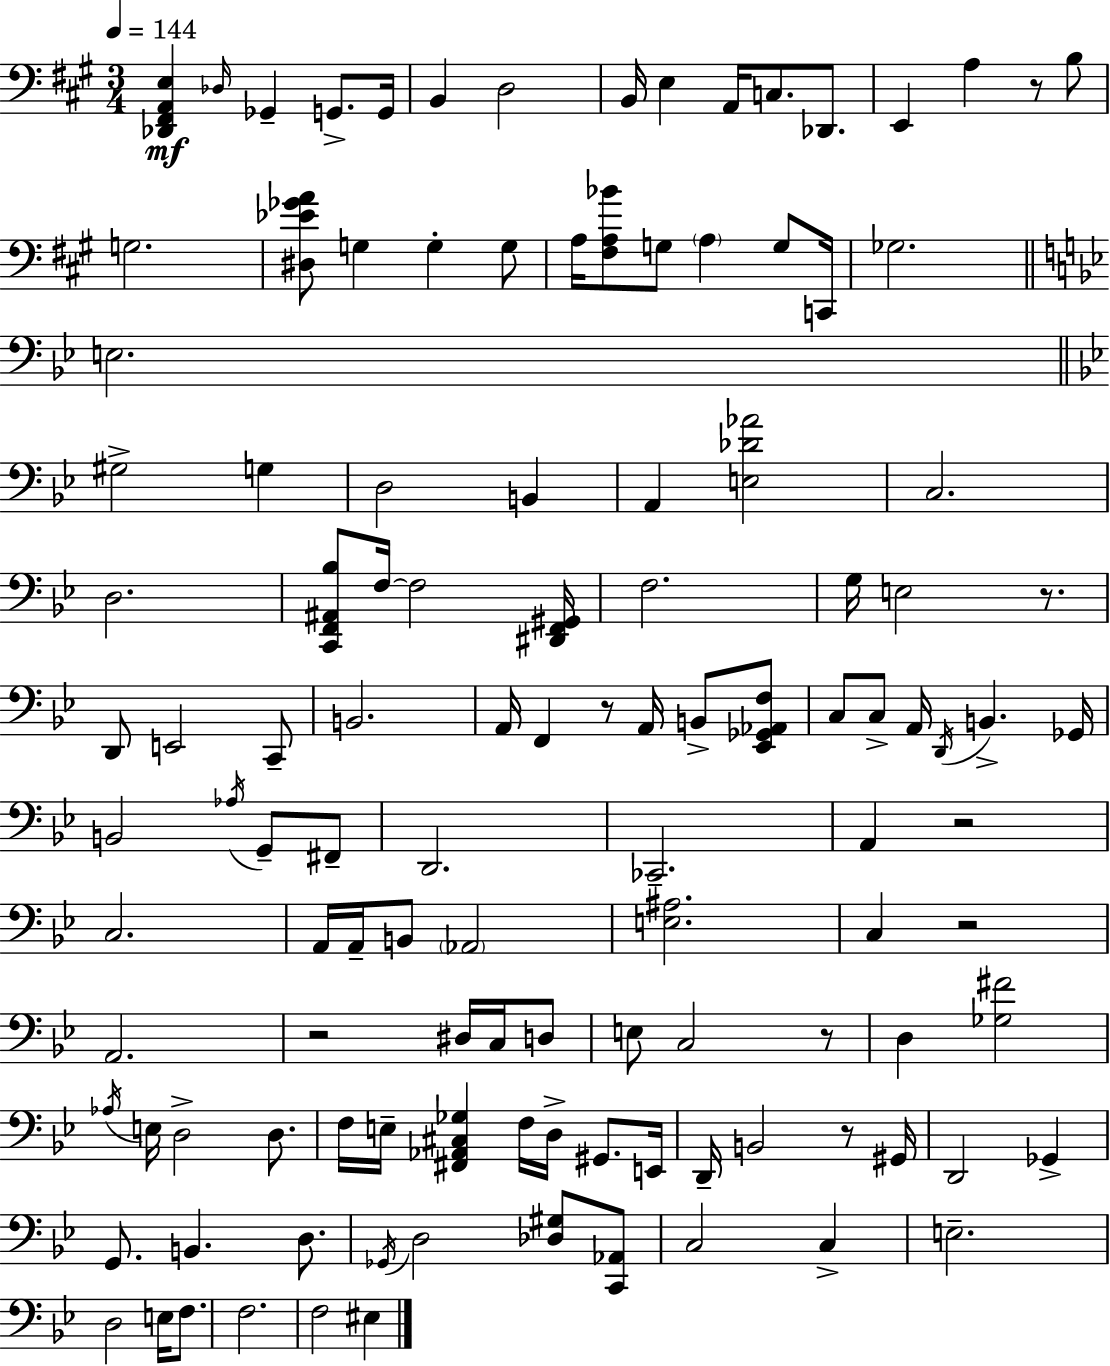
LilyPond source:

{
  \clef bass
  \numericTimeSignature
  \time 3/4
  \key a \major
  \tempo 4 = 144
  <des, fis, a, e>4\mf \grace { des16 } ges,4-- g,8.-> g,16 | b,4 d2 | b,16 e4 a,16 c8. des,8. | e,4 a4 r8 b8 | \break g2. | <dis ees' ges' a'>8 g4 g4-. g8 | a16 <fis a bes'>8 g8 \parenthesize a4 g8 c,16 | ges2. | \break \bar "||" \break \key bes \major e2. | \bar "||" \break \key bes \major gis2-> g4 | d2 b,4 | a,4 <e des' aes'>2 | c2. | \break d2. | <c, f, ais, bes>8 f16~ f2 <dis, f, gis,>16 | f2. | g16 e2 r8. | \break d,8 e,2 c,8-- | b,2. | a,16 f,4 r8 a,16 b,8-> <ees, ges, aes, f>8 | c8 c8-> a,16 \acciaccatura { d,16 } b,4.-> ges,16 | \break b,2 \acciaccatura { aes16 } g,8-- fis,8-- | d,2. | ces,2.-- | a,4 r2 | \break c2. | a,16 a,16-- b,8 \parenthesize aes,2 | <e ais>2. | c4 r2 | \break a,2. | r2 dis16 c16 d8 | e8 c2 r8 | d4 <ges fis'>2 | \break \acciaccatura { aes16 } e16 d2-> d8. | f16 e16-- <fis, aes, cis ges>4 f16 d16-> gis,8. e,16 | d,16-- b,2 r8 gis,16 | d,2 ges,4-> | \break g,8. b,4. d8. | \acciaccatura { ges,16 } d2 <des gis>8 <c, aes,>8 | c2 c4-> | e2.-- | \break d2 e16 f8. | f2. | f2 eis4 | \bar "|."
}